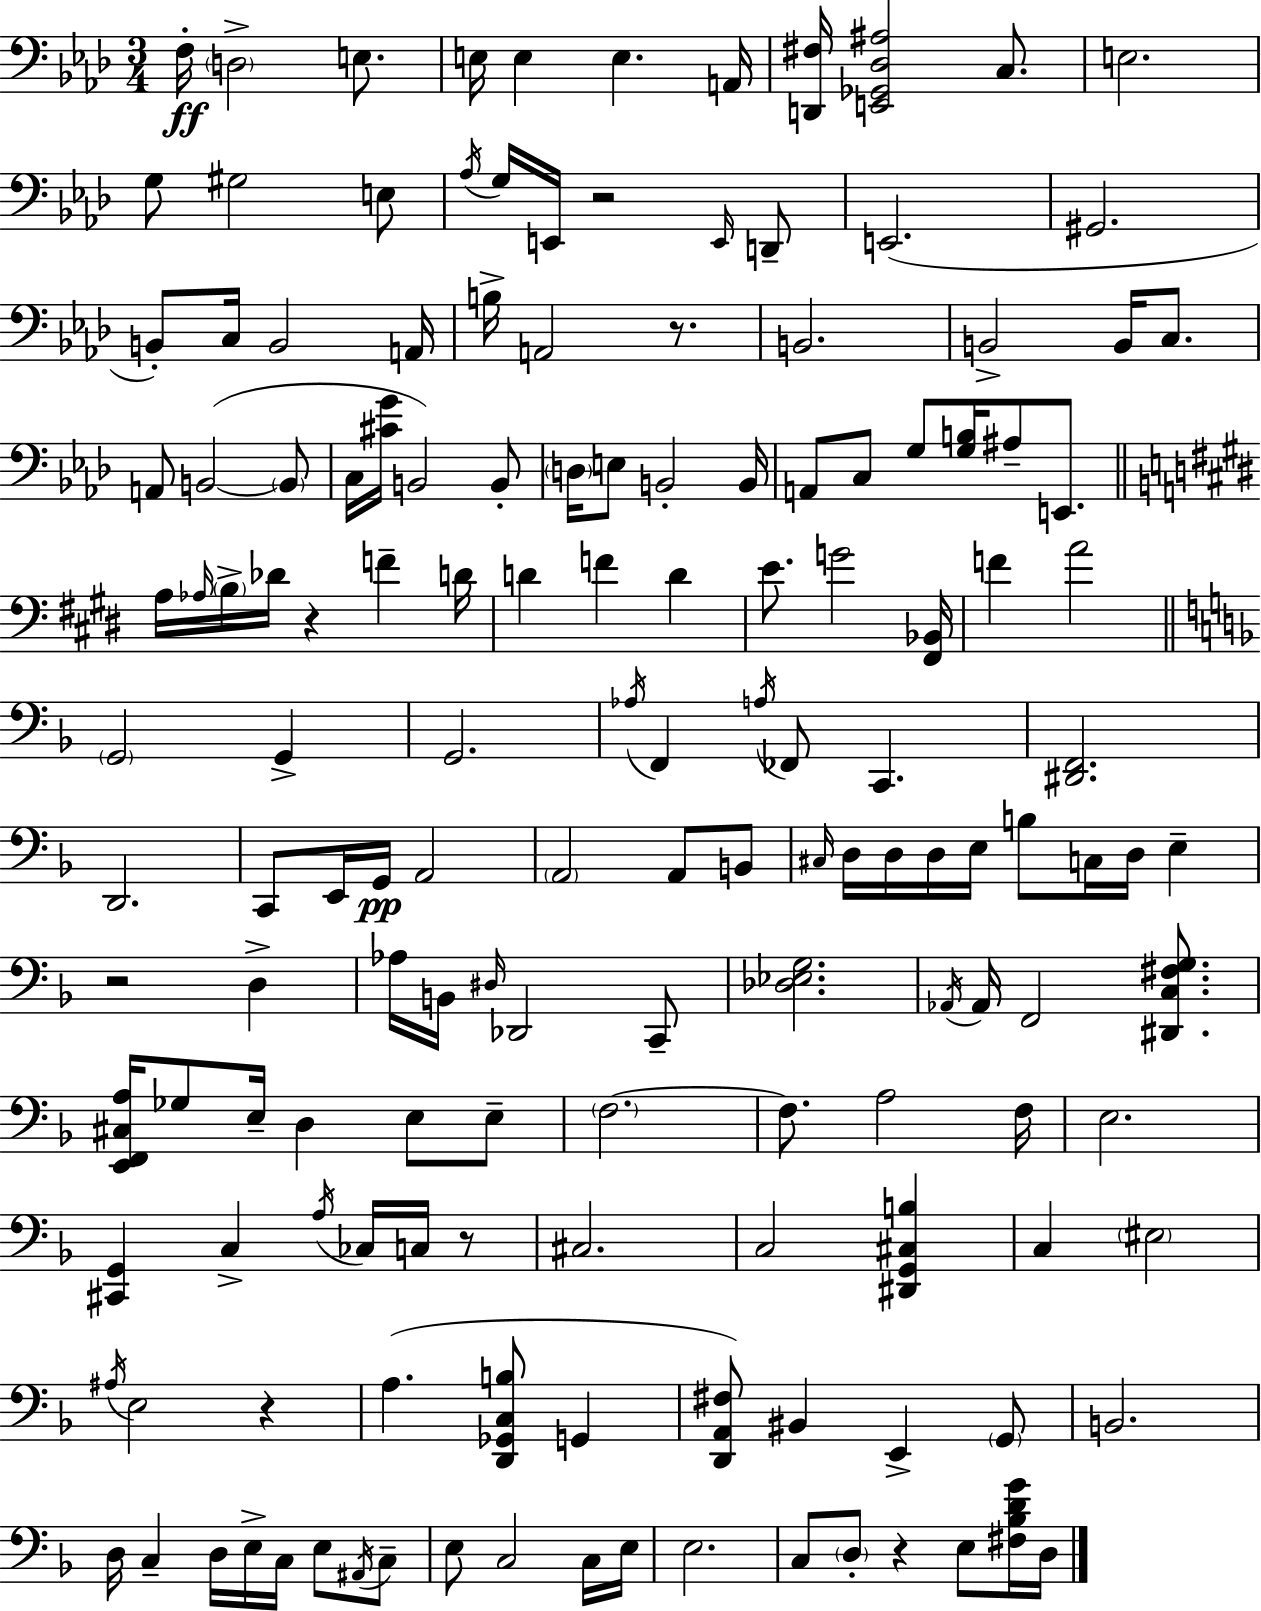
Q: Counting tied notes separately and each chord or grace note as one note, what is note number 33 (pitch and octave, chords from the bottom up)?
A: B2